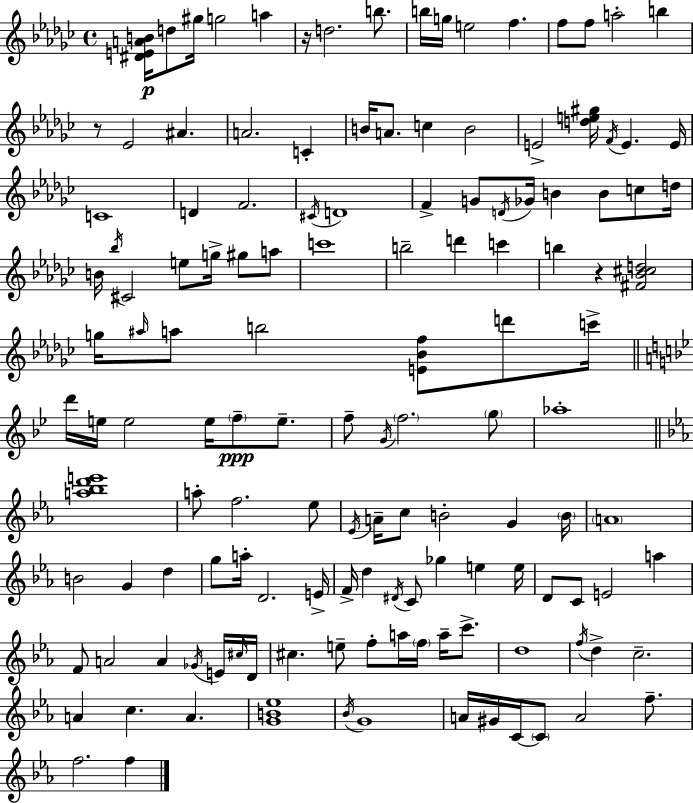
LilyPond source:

{
  \clef treble
  \time 4/4
  \defaultTimeSignature
  \key ees \minor
  <dis' e' a' b'>16\p d''8 gis''16 g''2 a''4 | r16 d''2. b''8. | b''16 g''16 e''2 f''4. | f''8 f''8 a''2-. b''4 | \break r8 ees'2 ais'4. | a'2. c'4-. | b'16 a'8. c''4 b'2 | e'2-> <d'' e'' gis''>16 \acciaccatura { f'16 } e'4. e'16 | \break c'1 | d'4 f'2. | \acciaccatura { cis'16 } d'1 | f'4-> g'8 \acciaccatura { d'16 } ges'16 b'4 b'8 c''8 d''16 | \break b'16 \acciaccatura { bes''16 } cis'2 e''8 g''16-> gis''8 a''8 | c'''1 | b''2-- d'''4 c'''4 | b''4 r4 <fis' bes' cis'' d''>2 | \break g''16 \grace { ais''16 } a''8 b''2 <e' bes' f''>8 d'''8 c'''16-> | \bar "||" \break \key bes \major d'''16 e''16 e''2 e''16 \parenthesize f''8--\ppp e''8.-- | f''8-- \acciaccatura { g'16 } \parenthesize f''2. \parenthesize g''8 | aes''1-. | \bar "||" \break \key c \minor <a'' bes'' d''' e'''>1 | a''8-. f''2. ees''8 | \acciaccatura { ees'16 } a'16-- c''8 b'2-. g'4 \parenthesize b'16 | \parenthesize a'1 | \break b'2 g'4 d''4 | g''8 a''16-. d'2. e'16-> | f'16-> d''4 \acciaccatura { dis'16 } c'8 ges''4 e''4 e''16 | d'8 c'8 e'2 a''4 | \break f'8 a'2 a'4 \acciaccatura { ges'16 } e'16 \grace { cis''16 } d'16 | cis''4. e''8-- f''8-. a''16 \parenthesize f''16 a''16-- c'''8.-> | d''1 | \acciaccatura { f''16 } d''4-> c''2.-- | \break a'4 c''4. a'4. | <g' b' ees''>1 | \acciaccatura { bes'16 } g'1 | a'16 gis'16 c'16~ \parenthesize c'8 a'2 f''8.-- | \break f''2. f''4 | \bar "|."
}